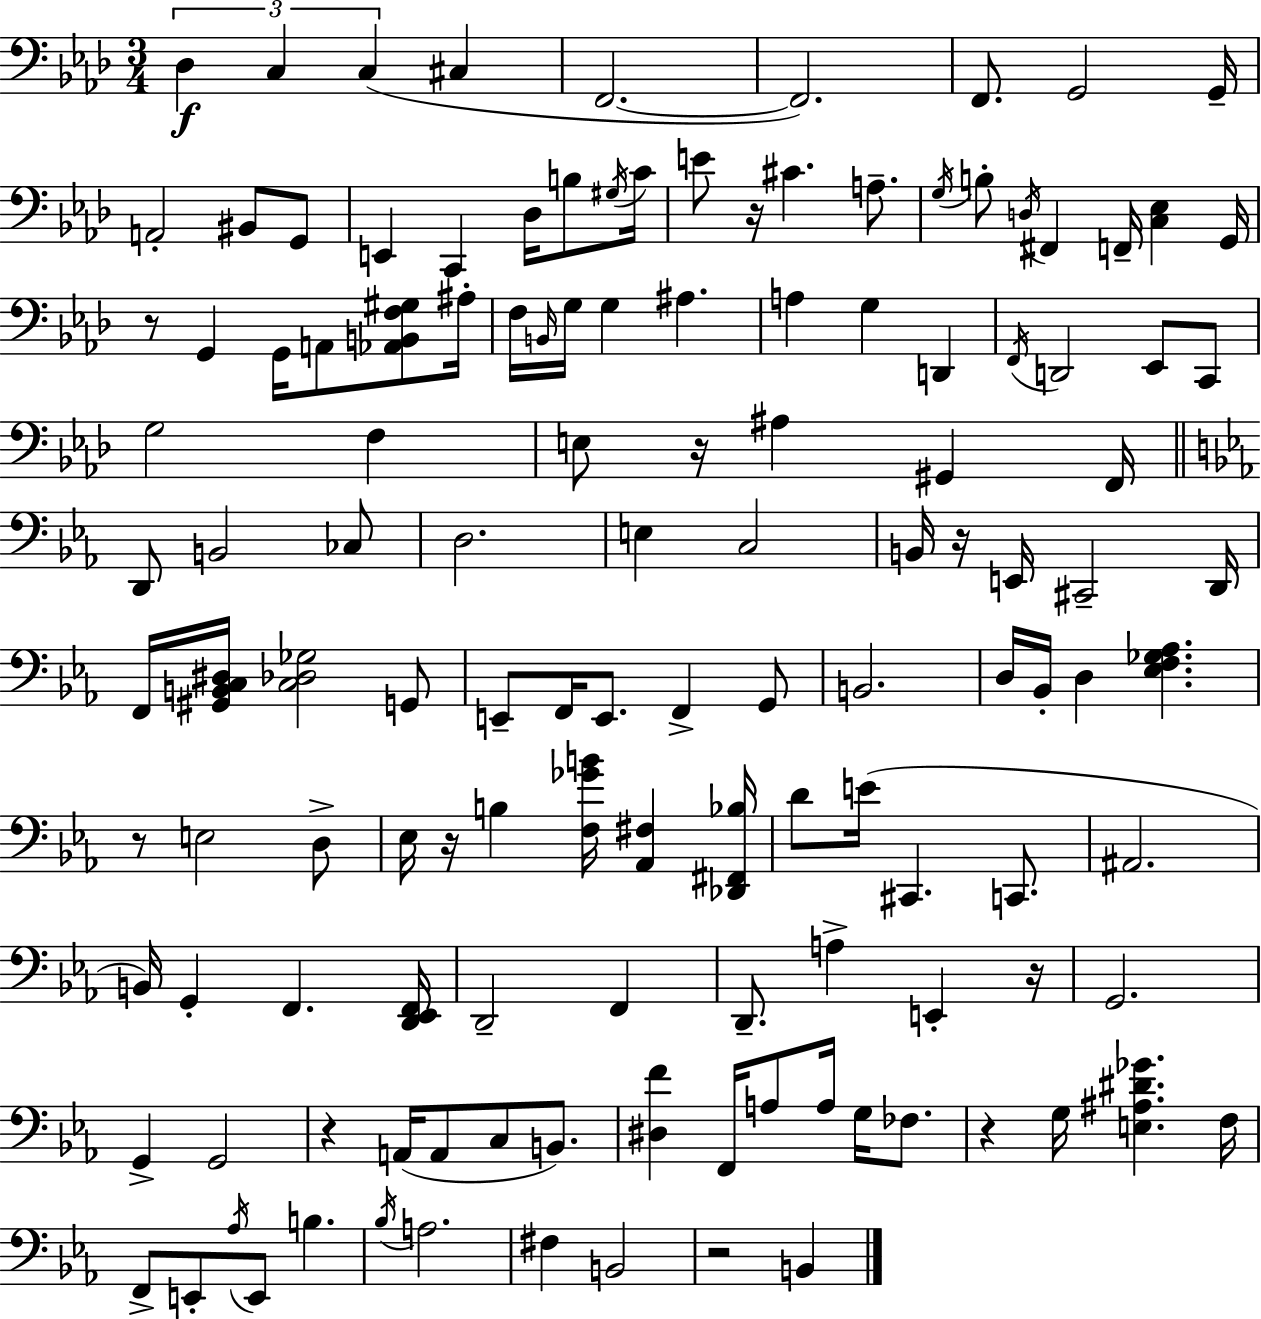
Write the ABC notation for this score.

X:1
T:
M:3/4
L:1/8
K:Ab clef=bass
(3!f!D,2 C,2 (C,2 ^C,2 | F,,6- | F,,6) | F,,3/2 G,,4 !tenuto!G,,/2 |
.=A,,4 ^B,, G,, | =E,,2 C,,2 D,/2 =B, {/^G,/2} C/2 | =E z/2 ^C3 !tenuto!=A,3/2 | {/G,/2} .=B, {/=D,/2} ^F,,2 !tenuto!=F,,/2 [C,E,]2 G,,/2 |
z G,,2 G,,/2 =A,, [_A,,=B,,F,^G,] .^A,/2 | F,/2 {=B,,/2} G,/2 G,2 ^A,3 | =A,2 G,2 =D,,2 | {/F,,/2} =D,,4 E,, C,, |
G,4 F,2 | =E, z/2 ^A,2 ^G,,2 F,,/2 ||
K:Cm clef=bass
D,, =B,,4 _C, | D,6 | =E,2 C,4 | =B,,/2 z/2 =E,,/2 !tenuto!^C,,4 D,,/2 |
F,,/2 [^G,,=B,,C,^D,]/2 [C,_D,_G,]4 =G,, | !tenuto!=E,, F,,/2 =E,,3/2 !accent!F,,2 G,, | =B,,6 | D,/2 .B,,/2 D,2 [E,F,_G,A,]3 |
z =E,4 !accent!D, | E,/2 z/2 =B,2 [F,_G=B]/2 [A,,^F,]2 [_D,,^F,,_B,]/2 | D (=E/2 ^C,,3 =C,,3/2 | ^A,,6 |
=B,,/2) .G,,2 F,,3 [D,,E,,F,,]/2 | !tenuto!D,,4 F,,2 | !tenuto!D,,3/2 !accent!=A,2 .=E,,2 z/2 | G,,6 |
!accent!G,,2 G,,4 | z2 (=A,,/2 =A,, C, =B,,3/2) | [^D,F]2 F,,/2 =A, =A,/2 G,/2 _F,3/2 | z2 G,/2 [=E,^A,^D_G]3 F,/2 |
!accent!F,, .=E,, {/A,/2} =E,, =B,3 | {/B,/2} =A,6 | ^F,2 =B,,4 | z4 =B,,2 |]